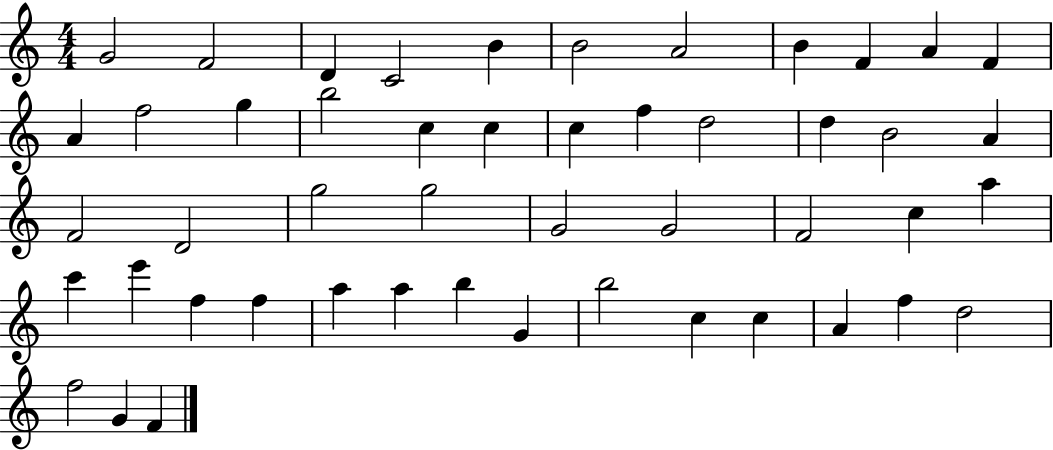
X:1
T:
M:4/4
L:1/8
K:C
G4 F4 | D2 C4 B2 | B4 A4 | B2 F2 A2 F2 |
A2 f4 g2 | b4 c2 c2 | c2 f2 d4 | d2 B4 A2 |
F4 D4 | g4 g4 | G4 G4 | F4 c2 a2 |
c'2 e'2 f2 f2 | a2 a2 b2 G2 | b4 c2 c2 | A2 f2 d4 |
f4 G2 F2 |]